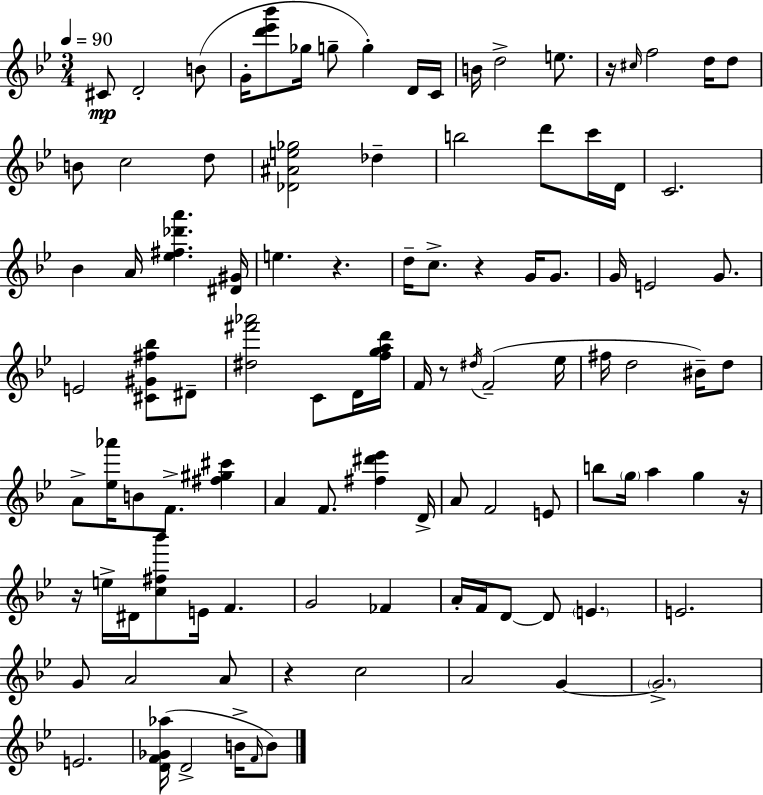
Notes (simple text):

C#4/e D4/h B4/e G4/s [D6,Eb6,Bb6]/e Gb5/s G5/e G5/q D4/s C4/s B4/s D5/h E5/e. R/s {C#5/s} F5/h D5/s D5/e B4/e C5/h D5/e [Db4,A#4,E5,Gb5]/h Db5/q B5/h D6/e C6/s D4/s C4/h. Bb4/q A4/s [Eb5,F#5,Db6,A6]/q. [D#4,G#4]/s E5/q. R/q. D5/s C5/e. R/q G4/s G4/e. G4/s E4/h G4/e. E4/h [C#4,G#4,F#5,Bb5]/e D#4/e [D#5,F#6,Ab6]/h C4/e D4/s [F5,G5,A5,D6]/s F4/s R/e {D#5/s} F4/h Eb5/s F#5/s D5/h B#4/s D5/e A4/e [Eb5,Ab6]/s B4/e F4/e. [F#5,G#5,C#6]/q A4/q F4/e. [F#5,D#6,Eb6]/q D4/s A4/e F4/h E4/e B5/e G5/s A5/q G5/q R/s R/s E5/s D#4/s [C5,F#5,Bb6]/e E4/s F4/q. G4/h Fb4/q A4/s F4/s D4/e D4/e E4/q. E4/h. G4/e A4/h A4/e R/q C5/h A4/h G4/q G4/h. E4/h. [D4,F4,Gb4,Ab5]/s D4/h B4/s {F4/s} B4/e